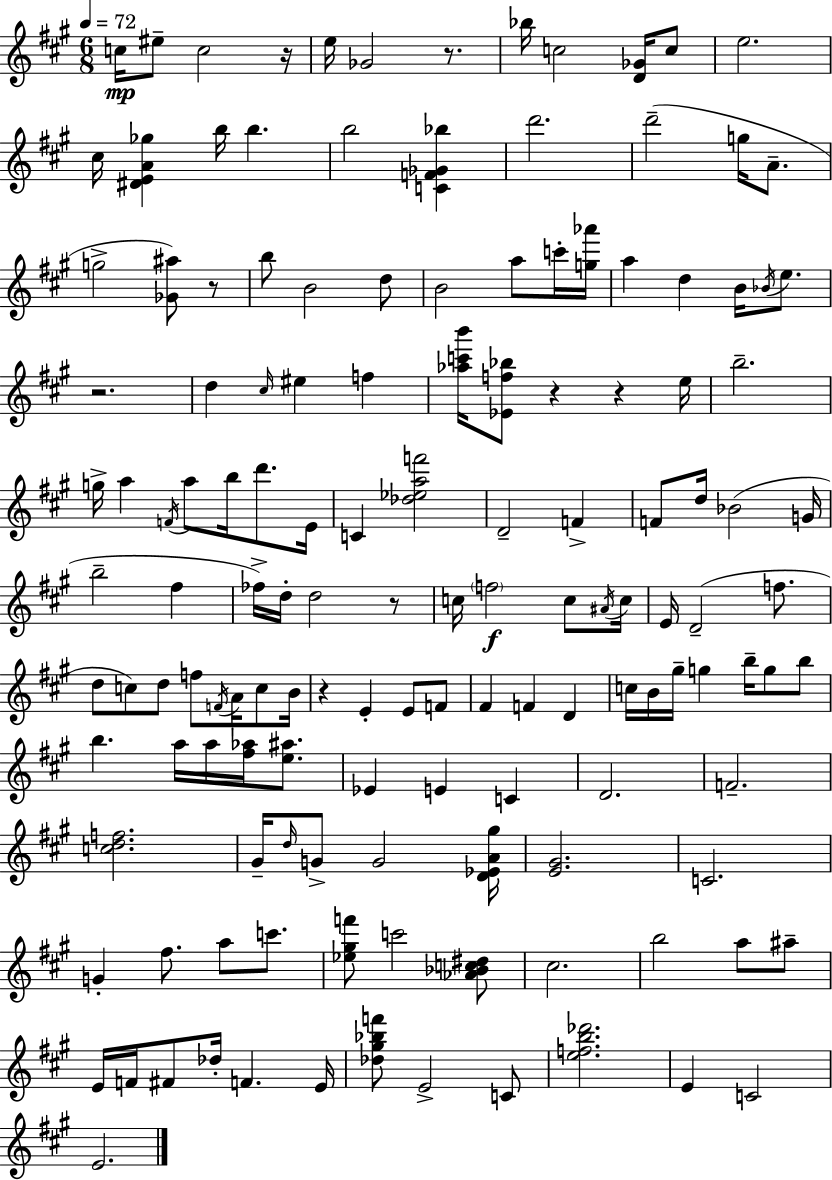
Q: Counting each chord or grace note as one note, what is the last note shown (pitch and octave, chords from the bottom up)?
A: E4